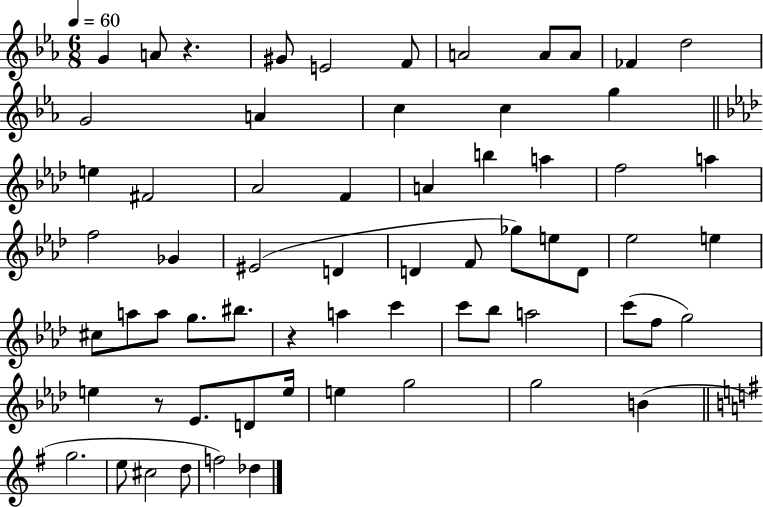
{
  \clef treble
  \numericTimeSignature
  \time 6/8
  \key ees \major
  \tempo 4 = 60
  g'4 a'8 r4. | gis'8 e'2 f'8 | a'2 a'8 a'8 | fes'4 d''2 | \break g'2 a'4 | c''4 c''4 g''4 | \bar "||" \break \key aes \major e''4 fis'2 | aes'2 f'4 | a'4 b''4 a''4 | f''2 a''4 | \break f''2 ges'4 | eis'2( d'4 | d'4 f'8 ges''8) e''8 d'8 | ees''2 e''4 | \break cis''8 a''8 a''8 g''8. bis''8. | r4 a''4 c'''4 | c'''8 bes''8 a''2 | c'''8( f''8 g''2) | \break e''4 r8 ees'8. d'8 e''16 | e''4 g''2 | g''2 b'4( | \bar "||" \break \key e \minor g''2. | e''8 cis''2 d''8 | f''2) des''4 | \bar "|."
}